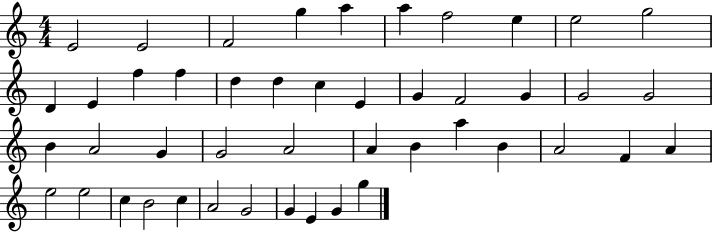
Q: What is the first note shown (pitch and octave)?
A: E4